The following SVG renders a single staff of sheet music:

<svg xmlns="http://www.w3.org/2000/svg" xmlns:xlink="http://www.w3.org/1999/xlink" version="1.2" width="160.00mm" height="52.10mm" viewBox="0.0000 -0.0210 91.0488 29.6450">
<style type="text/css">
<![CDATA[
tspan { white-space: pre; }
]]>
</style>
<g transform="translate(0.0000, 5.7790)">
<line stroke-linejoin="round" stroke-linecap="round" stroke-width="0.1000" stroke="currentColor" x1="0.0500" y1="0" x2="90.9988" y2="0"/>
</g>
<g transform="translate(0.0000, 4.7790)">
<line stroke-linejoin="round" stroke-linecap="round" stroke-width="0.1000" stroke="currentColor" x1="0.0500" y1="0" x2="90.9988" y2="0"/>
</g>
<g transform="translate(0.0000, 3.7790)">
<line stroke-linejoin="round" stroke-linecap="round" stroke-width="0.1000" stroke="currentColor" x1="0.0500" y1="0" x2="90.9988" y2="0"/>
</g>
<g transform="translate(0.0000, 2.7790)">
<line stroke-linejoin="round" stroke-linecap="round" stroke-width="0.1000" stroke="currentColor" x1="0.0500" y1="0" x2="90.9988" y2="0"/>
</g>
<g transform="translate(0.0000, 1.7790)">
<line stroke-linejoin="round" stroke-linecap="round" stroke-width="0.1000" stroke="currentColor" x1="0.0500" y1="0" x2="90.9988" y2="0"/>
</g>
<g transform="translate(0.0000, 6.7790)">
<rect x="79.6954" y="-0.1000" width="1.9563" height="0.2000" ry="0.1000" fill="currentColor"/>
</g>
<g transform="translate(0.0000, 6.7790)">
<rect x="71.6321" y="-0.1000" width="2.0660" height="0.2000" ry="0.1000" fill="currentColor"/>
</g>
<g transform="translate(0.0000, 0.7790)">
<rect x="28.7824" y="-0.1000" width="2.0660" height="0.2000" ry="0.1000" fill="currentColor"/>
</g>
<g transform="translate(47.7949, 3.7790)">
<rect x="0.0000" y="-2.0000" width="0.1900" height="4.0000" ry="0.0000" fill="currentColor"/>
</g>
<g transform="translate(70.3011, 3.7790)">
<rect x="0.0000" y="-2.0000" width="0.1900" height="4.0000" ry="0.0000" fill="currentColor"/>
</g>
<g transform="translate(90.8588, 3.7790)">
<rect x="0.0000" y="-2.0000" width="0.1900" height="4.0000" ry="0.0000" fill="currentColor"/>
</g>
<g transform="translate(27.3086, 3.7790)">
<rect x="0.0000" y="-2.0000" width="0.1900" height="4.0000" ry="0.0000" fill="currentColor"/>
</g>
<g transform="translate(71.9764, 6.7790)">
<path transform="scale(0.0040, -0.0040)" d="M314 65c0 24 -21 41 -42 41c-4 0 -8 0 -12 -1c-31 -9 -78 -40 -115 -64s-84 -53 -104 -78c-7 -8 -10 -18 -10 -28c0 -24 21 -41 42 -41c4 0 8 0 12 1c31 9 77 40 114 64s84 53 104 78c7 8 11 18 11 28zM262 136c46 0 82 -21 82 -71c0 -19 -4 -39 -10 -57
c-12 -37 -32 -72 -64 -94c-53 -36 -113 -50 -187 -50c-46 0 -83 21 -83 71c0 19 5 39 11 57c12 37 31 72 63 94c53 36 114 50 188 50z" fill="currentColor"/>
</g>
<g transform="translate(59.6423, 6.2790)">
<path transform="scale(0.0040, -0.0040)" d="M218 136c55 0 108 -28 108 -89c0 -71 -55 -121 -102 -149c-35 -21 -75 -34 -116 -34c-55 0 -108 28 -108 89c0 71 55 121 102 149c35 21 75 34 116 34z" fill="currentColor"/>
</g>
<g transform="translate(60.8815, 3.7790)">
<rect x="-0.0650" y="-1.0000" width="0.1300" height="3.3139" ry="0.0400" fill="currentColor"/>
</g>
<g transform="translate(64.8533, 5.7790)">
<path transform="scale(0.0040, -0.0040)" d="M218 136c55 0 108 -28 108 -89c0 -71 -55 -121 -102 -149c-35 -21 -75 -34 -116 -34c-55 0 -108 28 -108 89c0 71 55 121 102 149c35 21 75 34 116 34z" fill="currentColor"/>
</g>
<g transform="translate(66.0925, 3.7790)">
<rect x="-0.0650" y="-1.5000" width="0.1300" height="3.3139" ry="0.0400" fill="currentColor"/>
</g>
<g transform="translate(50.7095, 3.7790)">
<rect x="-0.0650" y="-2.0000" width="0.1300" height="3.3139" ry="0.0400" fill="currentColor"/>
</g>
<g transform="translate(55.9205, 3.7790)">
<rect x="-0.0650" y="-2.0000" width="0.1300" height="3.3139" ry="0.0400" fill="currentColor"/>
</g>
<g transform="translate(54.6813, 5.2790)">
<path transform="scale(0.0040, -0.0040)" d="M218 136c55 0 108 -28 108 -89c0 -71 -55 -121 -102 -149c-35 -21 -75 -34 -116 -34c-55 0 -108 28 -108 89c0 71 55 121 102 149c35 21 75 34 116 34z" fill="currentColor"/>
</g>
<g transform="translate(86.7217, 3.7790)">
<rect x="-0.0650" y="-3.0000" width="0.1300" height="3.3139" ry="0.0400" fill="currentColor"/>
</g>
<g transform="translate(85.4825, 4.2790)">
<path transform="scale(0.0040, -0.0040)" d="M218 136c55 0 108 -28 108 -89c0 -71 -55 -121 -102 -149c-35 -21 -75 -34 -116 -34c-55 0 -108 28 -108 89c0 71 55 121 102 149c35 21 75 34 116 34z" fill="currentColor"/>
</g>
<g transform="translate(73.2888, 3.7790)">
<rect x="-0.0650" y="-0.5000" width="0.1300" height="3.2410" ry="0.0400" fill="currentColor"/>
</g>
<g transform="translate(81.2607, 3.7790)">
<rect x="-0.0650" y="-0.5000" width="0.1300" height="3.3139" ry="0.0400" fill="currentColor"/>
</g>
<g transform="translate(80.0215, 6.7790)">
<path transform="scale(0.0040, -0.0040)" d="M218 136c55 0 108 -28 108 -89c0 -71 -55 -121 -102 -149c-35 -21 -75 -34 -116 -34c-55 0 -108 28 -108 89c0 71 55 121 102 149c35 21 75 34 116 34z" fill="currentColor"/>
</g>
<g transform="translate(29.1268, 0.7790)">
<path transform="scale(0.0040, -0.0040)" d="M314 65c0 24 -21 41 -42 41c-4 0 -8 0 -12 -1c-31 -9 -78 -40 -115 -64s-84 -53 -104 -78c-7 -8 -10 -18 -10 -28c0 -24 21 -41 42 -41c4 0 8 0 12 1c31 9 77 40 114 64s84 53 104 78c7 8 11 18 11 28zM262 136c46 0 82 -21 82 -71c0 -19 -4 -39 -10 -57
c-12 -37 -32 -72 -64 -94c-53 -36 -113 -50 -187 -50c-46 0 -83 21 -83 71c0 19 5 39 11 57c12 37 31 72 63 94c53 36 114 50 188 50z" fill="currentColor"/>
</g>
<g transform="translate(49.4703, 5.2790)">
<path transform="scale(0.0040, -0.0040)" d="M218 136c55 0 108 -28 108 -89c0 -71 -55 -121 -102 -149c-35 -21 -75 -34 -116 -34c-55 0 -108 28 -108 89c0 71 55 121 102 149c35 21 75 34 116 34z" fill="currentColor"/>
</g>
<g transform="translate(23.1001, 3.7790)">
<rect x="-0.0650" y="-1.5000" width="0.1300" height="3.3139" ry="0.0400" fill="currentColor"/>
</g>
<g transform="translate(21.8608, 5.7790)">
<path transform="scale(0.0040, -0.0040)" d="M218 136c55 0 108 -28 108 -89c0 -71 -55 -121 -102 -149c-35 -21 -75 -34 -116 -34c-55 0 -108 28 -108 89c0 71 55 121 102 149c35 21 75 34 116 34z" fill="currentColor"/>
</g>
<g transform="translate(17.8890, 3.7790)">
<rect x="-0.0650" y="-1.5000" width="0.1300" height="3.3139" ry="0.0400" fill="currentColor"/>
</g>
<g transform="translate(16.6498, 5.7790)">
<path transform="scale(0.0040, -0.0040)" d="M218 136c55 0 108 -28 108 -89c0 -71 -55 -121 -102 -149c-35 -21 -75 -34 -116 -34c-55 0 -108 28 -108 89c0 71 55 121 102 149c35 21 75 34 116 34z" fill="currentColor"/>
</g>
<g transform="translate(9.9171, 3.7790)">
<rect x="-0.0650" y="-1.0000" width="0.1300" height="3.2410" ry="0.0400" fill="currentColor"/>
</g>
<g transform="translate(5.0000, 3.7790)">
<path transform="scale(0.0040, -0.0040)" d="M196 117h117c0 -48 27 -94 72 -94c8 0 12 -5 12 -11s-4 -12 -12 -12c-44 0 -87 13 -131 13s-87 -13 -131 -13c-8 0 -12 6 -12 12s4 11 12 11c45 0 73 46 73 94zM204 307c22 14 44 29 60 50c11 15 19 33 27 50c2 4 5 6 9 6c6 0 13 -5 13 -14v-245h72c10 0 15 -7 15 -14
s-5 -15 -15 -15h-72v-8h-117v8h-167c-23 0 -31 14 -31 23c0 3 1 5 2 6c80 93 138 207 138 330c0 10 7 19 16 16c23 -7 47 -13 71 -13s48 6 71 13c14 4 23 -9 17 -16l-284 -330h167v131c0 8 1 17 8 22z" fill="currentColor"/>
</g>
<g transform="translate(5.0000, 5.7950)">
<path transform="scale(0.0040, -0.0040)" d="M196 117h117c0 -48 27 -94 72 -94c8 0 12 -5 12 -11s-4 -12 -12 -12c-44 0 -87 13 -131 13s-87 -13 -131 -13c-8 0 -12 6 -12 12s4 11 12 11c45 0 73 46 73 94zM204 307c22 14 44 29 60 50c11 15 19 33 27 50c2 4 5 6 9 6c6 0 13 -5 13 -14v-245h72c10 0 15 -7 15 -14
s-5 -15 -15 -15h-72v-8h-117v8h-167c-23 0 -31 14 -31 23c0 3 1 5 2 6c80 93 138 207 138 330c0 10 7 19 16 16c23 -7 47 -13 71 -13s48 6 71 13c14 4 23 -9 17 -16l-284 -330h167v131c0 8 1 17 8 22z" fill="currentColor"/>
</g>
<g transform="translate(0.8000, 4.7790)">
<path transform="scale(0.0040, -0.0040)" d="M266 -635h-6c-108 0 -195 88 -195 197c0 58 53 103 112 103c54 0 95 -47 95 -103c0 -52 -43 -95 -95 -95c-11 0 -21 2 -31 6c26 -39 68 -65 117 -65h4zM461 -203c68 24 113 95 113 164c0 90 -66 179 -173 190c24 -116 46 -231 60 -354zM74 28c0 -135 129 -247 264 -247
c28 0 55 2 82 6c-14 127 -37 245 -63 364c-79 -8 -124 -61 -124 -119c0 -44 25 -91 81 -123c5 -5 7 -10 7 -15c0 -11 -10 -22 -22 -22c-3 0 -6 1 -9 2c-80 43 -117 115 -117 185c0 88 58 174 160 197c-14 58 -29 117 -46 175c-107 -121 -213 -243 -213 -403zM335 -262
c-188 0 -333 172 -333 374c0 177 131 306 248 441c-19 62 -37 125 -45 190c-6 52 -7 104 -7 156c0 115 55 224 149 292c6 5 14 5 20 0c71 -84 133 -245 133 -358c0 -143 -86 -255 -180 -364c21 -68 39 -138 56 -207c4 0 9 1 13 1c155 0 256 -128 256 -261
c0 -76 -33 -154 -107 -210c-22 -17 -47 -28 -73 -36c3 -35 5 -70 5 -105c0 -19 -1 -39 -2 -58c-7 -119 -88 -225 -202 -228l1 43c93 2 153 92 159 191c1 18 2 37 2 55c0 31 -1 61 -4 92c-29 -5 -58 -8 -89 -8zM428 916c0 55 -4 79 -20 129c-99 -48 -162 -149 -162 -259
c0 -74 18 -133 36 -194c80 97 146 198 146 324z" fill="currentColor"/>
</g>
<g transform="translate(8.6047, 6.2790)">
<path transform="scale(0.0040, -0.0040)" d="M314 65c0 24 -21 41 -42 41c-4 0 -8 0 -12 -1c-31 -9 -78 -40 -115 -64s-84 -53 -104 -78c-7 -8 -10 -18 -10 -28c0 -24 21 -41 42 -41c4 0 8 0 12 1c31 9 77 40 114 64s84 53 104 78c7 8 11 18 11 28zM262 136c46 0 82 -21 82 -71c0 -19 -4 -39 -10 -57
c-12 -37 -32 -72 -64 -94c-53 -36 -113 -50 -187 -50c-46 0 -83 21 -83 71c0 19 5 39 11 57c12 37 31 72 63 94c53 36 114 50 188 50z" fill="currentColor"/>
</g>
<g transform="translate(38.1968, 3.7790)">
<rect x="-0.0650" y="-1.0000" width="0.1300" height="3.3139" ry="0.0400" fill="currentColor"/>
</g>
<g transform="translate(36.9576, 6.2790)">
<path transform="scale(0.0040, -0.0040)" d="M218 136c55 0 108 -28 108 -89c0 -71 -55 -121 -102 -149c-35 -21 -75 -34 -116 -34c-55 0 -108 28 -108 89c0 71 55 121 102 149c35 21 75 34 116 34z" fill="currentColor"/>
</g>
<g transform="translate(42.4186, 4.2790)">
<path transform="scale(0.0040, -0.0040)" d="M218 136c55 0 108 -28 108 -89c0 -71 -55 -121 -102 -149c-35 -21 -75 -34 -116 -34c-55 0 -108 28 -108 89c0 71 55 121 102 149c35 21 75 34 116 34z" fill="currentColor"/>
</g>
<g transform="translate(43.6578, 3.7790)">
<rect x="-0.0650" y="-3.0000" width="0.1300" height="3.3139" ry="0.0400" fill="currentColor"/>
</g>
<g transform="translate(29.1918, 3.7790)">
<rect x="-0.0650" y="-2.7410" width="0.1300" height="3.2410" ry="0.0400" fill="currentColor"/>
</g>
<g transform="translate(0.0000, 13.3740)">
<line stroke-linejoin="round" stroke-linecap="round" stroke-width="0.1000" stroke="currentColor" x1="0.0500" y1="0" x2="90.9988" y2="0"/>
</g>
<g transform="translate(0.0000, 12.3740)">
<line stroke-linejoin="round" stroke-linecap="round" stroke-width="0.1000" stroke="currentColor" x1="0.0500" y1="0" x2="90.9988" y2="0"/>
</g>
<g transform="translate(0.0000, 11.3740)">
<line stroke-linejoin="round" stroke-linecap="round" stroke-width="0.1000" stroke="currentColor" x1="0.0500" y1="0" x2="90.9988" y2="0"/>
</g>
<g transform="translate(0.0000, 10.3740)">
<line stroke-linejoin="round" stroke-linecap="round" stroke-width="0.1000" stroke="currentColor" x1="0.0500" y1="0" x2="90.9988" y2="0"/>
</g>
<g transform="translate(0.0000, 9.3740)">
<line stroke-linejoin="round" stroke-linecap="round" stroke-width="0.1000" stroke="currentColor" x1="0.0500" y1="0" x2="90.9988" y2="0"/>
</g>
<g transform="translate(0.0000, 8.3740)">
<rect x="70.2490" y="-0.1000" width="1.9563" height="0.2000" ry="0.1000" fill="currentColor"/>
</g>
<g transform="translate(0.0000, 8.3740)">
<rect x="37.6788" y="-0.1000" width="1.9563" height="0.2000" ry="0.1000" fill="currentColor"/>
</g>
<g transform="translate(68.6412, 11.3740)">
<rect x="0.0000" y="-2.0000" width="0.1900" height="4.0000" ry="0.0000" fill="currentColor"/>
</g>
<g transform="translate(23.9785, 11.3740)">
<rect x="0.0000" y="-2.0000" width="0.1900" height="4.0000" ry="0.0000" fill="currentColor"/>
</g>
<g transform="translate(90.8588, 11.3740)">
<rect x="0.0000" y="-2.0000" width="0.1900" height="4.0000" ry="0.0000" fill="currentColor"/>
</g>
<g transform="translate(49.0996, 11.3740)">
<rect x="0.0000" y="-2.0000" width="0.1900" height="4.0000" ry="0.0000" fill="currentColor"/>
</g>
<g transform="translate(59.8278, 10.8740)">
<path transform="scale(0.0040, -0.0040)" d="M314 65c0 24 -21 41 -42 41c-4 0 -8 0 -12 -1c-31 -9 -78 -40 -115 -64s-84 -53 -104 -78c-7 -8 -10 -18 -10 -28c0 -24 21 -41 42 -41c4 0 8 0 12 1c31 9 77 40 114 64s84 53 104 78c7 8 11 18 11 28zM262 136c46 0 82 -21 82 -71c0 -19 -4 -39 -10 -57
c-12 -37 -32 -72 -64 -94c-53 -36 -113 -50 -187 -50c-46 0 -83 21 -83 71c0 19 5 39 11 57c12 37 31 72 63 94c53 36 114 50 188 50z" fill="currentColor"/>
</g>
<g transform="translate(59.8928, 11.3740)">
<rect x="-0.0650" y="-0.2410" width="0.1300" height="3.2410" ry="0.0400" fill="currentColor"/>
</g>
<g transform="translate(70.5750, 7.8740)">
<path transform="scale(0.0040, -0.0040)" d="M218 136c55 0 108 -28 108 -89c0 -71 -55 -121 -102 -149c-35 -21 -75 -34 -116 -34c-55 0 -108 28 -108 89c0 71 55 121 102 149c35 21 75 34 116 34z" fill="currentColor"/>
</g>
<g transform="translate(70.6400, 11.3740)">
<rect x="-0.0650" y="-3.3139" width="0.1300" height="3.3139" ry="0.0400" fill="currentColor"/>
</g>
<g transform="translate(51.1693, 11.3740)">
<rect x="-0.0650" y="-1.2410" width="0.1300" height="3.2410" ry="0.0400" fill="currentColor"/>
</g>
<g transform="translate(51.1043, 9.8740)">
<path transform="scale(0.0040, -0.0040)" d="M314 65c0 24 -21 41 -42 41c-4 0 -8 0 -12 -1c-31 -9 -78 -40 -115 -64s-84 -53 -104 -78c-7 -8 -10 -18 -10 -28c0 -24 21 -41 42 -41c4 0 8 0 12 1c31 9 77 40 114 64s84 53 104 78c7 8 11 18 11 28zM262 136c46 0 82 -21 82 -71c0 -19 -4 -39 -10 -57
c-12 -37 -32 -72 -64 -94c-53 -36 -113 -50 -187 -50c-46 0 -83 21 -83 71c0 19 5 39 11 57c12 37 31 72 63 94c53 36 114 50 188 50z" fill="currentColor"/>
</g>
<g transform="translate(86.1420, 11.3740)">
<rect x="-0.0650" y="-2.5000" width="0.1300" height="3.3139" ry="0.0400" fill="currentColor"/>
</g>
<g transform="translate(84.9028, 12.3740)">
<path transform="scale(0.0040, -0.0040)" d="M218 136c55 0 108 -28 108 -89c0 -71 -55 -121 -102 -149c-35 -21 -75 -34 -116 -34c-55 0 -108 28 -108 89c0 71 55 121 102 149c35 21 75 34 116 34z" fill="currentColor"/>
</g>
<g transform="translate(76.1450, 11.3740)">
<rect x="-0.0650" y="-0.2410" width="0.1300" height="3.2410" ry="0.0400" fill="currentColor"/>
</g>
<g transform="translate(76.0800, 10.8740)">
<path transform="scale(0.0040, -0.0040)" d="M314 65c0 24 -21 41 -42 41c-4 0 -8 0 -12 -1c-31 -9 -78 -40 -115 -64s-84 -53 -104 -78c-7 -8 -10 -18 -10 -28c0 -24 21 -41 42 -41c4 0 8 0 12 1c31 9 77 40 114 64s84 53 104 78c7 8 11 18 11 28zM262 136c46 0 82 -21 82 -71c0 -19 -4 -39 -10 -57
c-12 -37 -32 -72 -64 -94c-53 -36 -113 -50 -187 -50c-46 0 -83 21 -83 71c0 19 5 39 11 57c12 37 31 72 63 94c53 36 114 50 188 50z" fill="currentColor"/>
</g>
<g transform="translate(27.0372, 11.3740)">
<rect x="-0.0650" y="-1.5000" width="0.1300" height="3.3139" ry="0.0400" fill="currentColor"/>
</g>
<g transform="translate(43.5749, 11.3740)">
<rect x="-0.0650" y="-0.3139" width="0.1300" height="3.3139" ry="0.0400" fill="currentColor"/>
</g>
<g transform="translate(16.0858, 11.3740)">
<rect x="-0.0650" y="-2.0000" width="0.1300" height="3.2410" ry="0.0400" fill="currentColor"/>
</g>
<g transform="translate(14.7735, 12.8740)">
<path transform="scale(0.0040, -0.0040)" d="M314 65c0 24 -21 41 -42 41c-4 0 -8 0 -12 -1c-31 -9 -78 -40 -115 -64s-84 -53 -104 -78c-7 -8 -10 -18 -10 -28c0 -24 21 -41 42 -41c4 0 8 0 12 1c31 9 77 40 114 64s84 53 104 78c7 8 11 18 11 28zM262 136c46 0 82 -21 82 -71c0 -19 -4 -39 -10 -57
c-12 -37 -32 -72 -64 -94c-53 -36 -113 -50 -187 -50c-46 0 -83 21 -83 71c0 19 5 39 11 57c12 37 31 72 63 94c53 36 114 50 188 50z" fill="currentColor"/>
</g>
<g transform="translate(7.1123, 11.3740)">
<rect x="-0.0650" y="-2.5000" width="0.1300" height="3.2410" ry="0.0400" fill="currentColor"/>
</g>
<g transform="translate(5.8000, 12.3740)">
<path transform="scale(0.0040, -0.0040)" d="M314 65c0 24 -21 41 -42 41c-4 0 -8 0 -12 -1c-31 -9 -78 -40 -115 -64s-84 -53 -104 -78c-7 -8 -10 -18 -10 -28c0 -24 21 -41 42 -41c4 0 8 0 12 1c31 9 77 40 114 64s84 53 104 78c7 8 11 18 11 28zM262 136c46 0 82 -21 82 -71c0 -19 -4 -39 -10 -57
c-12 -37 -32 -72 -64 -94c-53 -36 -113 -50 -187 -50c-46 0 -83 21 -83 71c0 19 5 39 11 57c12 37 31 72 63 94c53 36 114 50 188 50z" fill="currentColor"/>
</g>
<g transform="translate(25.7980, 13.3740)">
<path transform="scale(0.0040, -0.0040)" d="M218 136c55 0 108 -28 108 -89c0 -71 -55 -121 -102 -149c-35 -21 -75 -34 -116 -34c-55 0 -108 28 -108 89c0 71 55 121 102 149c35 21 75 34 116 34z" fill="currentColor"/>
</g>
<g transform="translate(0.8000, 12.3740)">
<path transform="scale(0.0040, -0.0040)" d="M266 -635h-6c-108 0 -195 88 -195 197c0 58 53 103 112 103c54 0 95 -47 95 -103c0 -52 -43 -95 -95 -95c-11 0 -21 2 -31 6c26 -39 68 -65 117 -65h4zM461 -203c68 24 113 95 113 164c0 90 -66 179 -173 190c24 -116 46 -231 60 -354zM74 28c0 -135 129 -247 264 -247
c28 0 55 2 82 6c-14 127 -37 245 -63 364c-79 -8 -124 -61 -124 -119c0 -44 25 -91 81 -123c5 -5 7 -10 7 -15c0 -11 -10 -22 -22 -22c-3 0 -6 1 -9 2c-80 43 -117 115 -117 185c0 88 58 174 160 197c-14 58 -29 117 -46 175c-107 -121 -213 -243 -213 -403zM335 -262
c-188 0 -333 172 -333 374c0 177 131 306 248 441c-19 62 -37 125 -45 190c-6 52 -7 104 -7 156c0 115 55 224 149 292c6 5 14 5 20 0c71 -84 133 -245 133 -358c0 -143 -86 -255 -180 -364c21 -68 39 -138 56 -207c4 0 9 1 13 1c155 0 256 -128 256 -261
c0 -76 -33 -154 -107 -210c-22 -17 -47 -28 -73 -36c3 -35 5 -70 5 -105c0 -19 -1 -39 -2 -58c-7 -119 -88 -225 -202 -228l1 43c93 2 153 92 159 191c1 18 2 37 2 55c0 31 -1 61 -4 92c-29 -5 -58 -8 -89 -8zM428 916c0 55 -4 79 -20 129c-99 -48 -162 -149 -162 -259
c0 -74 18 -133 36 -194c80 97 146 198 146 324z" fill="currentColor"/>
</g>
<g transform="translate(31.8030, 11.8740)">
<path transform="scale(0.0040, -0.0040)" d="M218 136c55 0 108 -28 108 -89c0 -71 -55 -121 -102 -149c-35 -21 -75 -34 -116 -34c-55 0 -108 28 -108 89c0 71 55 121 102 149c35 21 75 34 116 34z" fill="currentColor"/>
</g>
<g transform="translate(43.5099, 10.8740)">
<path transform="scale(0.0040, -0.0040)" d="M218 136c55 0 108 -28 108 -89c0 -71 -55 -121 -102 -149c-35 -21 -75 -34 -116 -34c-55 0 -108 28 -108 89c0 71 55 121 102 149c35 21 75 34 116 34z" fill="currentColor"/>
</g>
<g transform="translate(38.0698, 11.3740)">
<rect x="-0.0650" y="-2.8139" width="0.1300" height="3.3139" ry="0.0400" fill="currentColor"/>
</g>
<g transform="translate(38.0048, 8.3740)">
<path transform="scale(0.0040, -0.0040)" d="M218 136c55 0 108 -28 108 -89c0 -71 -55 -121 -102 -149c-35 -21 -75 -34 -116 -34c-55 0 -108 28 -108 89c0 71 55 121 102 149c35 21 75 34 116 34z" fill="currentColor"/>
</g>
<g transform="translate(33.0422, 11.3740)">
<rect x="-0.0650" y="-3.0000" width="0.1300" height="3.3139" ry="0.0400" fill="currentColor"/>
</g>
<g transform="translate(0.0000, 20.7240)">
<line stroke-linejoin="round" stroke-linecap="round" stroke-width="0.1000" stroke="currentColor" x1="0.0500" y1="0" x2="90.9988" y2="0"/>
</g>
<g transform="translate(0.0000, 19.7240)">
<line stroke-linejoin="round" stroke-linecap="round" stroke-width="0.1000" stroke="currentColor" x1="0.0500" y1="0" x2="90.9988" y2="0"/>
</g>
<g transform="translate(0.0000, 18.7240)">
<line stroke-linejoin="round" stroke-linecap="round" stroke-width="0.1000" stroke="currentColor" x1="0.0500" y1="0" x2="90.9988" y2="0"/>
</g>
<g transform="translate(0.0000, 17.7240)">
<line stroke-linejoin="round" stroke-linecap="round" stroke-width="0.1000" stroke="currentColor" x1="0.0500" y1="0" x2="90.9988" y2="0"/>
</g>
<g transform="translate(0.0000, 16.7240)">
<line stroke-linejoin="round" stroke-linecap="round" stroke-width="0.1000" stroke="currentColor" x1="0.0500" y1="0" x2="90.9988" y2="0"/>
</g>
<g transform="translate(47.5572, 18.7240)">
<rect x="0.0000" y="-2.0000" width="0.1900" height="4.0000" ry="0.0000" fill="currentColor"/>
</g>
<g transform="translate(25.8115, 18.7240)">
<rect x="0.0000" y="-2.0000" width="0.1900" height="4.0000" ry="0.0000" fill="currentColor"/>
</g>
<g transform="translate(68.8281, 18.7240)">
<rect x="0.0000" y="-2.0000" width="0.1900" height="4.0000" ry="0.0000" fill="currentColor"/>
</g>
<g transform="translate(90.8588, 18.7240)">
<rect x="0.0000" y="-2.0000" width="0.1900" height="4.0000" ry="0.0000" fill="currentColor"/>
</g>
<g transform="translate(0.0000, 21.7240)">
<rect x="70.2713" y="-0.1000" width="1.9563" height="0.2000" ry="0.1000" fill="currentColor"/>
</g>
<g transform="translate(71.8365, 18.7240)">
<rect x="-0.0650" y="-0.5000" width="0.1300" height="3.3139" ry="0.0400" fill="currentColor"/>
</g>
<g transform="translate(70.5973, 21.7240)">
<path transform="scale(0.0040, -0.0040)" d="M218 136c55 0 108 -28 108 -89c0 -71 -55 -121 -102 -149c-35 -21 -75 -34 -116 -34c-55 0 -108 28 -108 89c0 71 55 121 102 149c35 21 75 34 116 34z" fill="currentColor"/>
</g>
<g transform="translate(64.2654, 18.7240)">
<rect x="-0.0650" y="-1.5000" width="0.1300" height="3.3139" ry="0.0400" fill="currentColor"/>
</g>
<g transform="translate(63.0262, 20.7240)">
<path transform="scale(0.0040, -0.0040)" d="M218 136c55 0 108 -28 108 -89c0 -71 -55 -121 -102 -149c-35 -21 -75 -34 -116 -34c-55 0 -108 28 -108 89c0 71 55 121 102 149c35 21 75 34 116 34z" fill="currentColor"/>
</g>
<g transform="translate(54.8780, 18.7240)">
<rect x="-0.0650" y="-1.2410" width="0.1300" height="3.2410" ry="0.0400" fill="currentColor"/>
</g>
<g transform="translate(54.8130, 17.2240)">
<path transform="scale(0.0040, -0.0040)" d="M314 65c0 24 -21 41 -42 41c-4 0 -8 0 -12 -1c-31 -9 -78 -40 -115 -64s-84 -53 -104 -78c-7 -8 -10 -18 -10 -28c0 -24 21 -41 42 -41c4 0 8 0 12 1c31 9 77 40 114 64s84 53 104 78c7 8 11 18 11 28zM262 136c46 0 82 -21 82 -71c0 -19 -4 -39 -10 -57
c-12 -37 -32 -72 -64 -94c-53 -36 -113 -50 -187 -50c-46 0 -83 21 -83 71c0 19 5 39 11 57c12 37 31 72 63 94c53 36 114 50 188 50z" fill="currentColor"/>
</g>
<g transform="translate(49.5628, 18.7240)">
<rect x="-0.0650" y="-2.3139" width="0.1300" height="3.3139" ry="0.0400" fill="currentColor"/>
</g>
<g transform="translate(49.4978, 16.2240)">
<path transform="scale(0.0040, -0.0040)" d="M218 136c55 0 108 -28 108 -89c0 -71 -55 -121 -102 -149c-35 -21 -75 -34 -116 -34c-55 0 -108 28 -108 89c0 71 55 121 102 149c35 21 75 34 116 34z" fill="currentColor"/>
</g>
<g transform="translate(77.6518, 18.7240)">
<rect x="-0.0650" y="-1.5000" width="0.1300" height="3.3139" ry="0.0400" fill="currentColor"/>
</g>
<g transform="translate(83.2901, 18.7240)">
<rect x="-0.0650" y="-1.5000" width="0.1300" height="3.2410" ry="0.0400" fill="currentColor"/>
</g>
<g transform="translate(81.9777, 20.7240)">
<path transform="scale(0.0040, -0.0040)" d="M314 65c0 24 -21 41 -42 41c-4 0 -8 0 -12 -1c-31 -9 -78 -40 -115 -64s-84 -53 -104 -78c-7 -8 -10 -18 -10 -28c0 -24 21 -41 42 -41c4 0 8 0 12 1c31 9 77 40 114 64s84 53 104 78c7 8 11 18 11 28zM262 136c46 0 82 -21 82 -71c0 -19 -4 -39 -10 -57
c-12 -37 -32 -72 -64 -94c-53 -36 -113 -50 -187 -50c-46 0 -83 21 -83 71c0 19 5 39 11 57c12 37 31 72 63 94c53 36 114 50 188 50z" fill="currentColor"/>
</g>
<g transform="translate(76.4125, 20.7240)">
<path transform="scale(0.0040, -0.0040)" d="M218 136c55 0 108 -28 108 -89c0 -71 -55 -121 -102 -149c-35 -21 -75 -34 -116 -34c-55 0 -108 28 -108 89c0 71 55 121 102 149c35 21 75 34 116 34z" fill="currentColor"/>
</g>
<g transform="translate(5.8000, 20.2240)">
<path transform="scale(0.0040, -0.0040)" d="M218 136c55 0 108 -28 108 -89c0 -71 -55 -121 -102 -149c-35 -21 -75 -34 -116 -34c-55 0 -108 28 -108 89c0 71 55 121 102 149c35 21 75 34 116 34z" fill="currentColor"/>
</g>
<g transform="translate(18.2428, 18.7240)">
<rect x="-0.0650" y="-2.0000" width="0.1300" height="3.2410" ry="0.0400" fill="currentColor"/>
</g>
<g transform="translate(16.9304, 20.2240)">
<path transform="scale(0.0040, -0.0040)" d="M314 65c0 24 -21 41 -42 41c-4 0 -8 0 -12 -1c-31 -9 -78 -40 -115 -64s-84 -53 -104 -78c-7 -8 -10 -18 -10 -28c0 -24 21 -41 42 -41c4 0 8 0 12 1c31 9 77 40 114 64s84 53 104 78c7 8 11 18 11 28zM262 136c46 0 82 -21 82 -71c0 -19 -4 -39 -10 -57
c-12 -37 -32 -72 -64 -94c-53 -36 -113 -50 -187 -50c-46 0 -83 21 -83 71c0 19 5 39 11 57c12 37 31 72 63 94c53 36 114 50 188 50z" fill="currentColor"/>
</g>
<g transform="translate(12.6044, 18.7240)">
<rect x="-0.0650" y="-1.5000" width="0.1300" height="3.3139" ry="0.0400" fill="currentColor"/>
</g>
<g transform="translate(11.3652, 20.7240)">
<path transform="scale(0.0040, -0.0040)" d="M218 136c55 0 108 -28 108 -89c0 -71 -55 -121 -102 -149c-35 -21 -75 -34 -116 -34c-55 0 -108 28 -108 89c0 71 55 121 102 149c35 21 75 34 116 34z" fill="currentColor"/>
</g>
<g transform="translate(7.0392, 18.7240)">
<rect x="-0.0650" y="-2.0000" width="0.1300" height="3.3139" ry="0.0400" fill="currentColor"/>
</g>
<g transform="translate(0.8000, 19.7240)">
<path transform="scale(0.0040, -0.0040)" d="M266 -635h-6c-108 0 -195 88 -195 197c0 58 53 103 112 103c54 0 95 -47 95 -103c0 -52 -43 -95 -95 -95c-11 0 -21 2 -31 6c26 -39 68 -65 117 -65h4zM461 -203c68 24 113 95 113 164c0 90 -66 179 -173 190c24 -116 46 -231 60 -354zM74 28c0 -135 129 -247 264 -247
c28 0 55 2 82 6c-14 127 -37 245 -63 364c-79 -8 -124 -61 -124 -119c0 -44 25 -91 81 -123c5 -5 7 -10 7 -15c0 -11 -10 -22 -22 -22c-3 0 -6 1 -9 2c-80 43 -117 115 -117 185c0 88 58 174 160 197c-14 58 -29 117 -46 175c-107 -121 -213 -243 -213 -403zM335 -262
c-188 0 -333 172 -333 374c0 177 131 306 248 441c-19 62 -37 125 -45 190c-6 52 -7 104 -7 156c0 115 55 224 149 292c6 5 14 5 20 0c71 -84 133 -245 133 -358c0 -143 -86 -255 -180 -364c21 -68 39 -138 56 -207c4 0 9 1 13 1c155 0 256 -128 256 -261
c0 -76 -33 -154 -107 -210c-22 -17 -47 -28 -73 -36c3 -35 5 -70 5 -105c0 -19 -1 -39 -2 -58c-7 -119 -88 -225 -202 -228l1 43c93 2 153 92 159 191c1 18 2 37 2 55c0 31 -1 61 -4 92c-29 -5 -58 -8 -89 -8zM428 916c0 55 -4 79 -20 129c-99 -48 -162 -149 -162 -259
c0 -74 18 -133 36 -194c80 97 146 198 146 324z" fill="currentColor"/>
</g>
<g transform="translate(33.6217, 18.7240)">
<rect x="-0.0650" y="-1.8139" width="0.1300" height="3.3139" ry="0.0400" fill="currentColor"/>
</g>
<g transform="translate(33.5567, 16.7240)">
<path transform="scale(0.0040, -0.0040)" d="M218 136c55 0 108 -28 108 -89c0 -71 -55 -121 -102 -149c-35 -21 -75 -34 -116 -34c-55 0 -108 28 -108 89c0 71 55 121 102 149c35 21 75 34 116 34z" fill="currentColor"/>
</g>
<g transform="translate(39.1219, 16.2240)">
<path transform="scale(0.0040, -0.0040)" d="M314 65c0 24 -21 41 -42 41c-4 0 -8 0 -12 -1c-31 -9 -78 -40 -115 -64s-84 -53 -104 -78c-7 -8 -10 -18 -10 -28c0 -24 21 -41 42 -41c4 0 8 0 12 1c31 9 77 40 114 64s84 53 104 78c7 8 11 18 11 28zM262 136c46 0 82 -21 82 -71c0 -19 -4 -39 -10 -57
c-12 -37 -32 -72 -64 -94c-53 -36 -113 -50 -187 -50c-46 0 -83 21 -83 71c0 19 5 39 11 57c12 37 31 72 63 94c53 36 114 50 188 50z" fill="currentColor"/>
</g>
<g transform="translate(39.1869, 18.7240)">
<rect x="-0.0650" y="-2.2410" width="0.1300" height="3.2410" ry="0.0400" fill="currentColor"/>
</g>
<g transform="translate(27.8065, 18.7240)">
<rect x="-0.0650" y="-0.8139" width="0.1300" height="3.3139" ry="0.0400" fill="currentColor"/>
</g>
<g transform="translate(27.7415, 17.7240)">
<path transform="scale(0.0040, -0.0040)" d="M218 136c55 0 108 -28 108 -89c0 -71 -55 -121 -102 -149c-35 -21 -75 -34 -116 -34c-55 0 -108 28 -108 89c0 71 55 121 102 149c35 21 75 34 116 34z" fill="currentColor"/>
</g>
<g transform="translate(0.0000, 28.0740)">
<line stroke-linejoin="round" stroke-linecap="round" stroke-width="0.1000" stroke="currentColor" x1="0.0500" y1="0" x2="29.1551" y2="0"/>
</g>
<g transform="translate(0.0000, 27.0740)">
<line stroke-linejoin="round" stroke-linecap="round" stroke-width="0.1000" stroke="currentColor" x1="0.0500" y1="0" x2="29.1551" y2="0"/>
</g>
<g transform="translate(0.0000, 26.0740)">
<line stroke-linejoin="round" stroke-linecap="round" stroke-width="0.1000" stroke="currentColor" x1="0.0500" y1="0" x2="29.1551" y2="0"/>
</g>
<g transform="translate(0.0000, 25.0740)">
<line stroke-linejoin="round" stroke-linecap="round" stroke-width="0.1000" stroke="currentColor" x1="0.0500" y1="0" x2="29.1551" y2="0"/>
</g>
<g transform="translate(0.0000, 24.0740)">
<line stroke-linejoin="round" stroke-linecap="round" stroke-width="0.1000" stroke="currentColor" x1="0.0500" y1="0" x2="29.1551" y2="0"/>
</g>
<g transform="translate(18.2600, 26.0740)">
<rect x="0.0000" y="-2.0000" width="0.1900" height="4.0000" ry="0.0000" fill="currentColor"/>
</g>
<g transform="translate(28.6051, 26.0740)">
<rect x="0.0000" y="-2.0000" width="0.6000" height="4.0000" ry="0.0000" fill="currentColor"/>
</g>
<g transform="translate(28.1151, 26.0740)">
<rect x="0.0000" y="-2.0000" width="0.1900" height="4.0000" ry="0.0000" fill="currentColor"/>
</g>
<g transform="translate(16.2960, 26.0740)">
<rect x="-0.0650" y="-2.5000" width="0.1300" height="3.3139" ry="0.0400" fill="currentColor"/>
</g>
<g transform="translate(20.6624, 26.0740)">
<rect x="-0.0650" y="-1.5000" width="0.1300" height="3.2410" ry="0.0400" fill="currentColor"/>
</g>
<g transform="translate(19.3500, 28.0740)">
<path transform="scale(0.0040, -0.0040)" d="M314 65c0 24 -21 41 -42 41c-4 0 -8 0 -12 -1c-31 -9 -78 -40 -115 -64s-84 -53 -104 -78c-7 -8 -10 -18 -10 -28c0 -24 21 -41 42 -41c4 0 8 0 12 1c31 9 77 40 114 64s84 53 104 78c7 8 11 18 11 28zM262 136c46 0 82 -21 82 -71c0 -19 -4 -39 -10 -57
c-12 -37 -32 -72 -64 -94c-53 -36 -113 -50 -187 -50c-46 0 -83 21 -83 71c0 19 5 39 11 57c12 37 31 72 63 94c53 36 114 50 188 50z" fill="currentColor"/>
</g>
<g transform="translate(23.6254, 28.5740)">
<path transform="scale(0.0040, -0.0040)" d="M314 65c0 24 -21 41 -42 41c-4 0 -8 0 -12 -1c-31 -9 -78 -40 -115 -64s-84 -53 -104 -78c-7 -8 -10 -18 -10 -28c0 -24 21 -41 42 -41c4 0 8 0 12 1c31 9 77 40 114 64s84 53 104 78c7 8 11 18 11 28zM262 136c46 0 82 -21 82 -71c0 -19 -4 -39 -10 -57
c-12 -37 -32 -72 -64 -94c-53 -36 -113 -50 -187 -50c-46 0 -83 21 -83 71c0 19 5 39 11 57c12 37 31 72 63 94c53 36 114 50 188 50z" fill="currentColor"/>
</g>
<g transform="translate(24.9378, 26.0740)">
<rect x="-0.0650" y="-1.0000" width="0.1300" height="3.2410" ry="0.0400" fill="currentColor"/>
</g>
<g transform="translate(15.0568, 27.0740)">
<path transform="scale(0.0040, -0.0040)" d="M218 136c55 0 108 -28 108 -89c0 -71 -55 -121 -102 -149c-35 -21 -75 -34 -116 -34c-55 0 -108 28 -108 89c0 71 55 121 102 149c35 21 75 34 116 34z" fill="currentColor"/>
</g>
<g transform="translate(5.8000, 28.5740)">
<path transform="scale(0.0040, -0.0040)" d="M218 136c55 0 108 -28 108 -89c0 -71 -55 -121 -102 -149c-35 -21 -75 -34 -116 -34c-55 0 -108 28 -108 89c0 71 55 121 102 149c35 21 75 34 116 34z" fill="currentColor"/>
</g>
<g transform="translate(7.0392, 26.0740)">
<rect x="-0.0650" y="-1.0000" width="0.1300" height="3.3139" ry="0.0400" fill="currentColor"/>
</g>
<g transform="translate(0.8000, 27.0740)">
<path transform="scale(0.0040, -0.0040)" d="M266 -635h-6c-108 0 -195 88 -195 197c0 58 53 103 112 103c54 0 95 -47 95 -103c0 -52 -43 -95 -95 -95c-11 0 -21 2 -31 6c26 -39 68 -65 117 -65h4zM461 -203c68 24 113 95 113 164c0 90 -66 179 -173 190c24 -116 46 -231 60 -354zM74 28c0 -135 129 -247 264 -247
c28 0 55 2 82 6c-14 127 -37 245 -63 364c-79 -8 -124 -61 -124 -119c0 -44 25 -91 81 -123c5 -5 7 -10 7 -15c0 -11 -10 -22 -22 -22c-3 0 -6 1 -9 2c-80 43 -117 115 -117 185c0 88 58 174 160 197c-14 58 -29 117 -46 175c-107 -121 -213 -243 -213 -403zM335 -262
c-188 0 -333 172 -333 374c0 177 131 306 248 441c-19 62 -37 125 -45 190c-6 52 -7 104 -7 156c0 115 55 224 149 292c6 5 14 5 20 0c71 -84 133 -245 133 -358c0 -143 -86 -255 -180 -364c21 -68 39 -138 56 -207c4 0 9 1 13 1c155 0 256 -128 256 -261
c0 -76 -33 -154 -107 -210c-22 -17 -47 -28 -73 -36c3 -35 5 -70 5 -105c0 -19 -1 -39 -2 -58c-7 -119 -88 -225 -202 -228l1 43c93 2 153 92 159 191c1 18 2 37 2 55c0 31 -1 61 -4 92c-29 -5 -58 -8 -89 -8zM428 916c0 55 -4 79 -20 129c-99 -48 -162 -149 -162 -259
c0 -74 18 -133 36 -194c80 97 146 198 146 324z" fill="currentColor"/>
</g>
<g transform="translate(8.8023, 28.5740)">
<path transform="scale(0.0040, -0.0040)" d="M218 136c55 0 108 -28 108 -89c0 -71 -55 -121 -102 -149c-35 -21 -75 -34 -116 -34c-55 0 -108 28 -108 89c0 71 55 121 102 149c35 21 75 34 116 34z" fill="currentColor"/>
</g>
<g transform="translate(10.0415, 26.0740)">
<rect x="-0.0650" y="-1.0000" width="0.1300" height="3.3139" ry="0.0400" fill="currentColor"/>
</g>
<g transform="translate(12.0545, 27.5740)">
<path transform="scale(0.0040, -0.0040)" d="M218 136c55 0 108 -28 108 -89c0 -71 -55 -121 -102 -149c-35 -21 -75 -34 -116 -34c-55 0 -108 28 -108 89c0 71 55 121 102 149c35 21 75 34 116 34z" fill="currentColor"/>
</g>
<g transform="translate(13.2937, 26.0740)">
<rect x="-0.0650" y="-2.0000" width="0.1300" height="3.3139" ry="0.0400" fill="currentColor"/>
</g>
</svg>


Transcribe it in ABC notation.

X:1
T:
M:4/4
L:1/8
K:C
D4 E2 E2 | a4 D2 A2 | F2 F2 D2 E2 | C4 C2 A2 |
G4 F4 | E2 A2 a2 c2 | e4 c4 | b2 c4 G2 |
F2 E2 F4 | d2 f2 g4 | g2 e4 E2 | C2 E2 E4 |
D2 D2 F2 G2 | E4 D4 |]